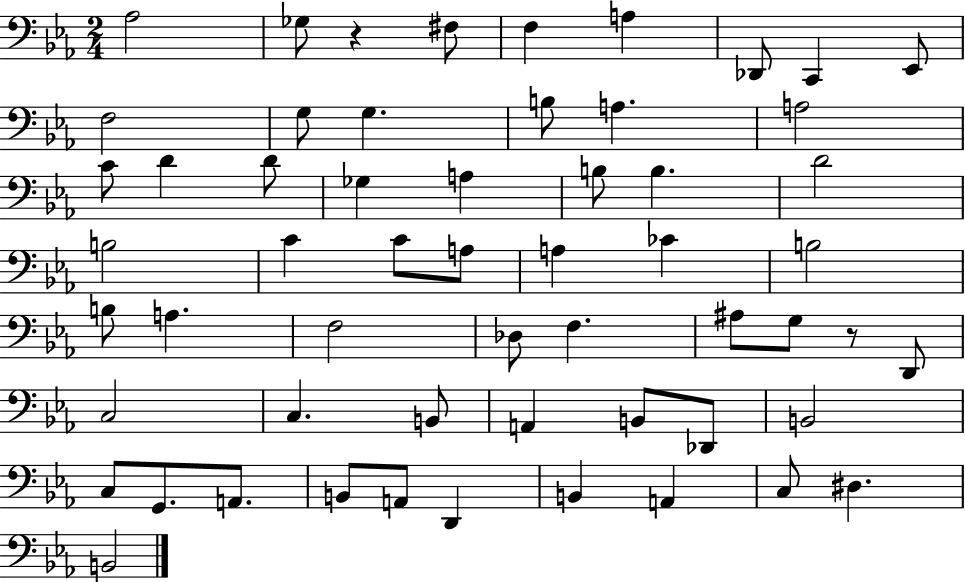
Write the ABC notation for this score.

X:1
T:
M:2/4
L:1/8
K:Eb clef=bass
A,4 | _G, z2 ^F, | F,2 =A,2 | _D,, C,,2 E,, |
F,4 | G, G,3 | =B, =A,3 | =A,4 |
C D2 D | _G,2 =A,2 | =B, =B,3 | D4 |
=B,4 | C2 C =A, | =A,2 _C2 | =B,4 |
=B, =A,3 | F,4 | _D, F,3 | ^A, G, z D,, |
C,4 | C,3 =B,, | =A,,2 =B,, _D,, | =B,,4 |
C, G,,3/2 =A,,3/2 | =B,, =A,, D,,2 | =B,,2 =A,,2 | C, ^D,3 |
=B,,4 |]